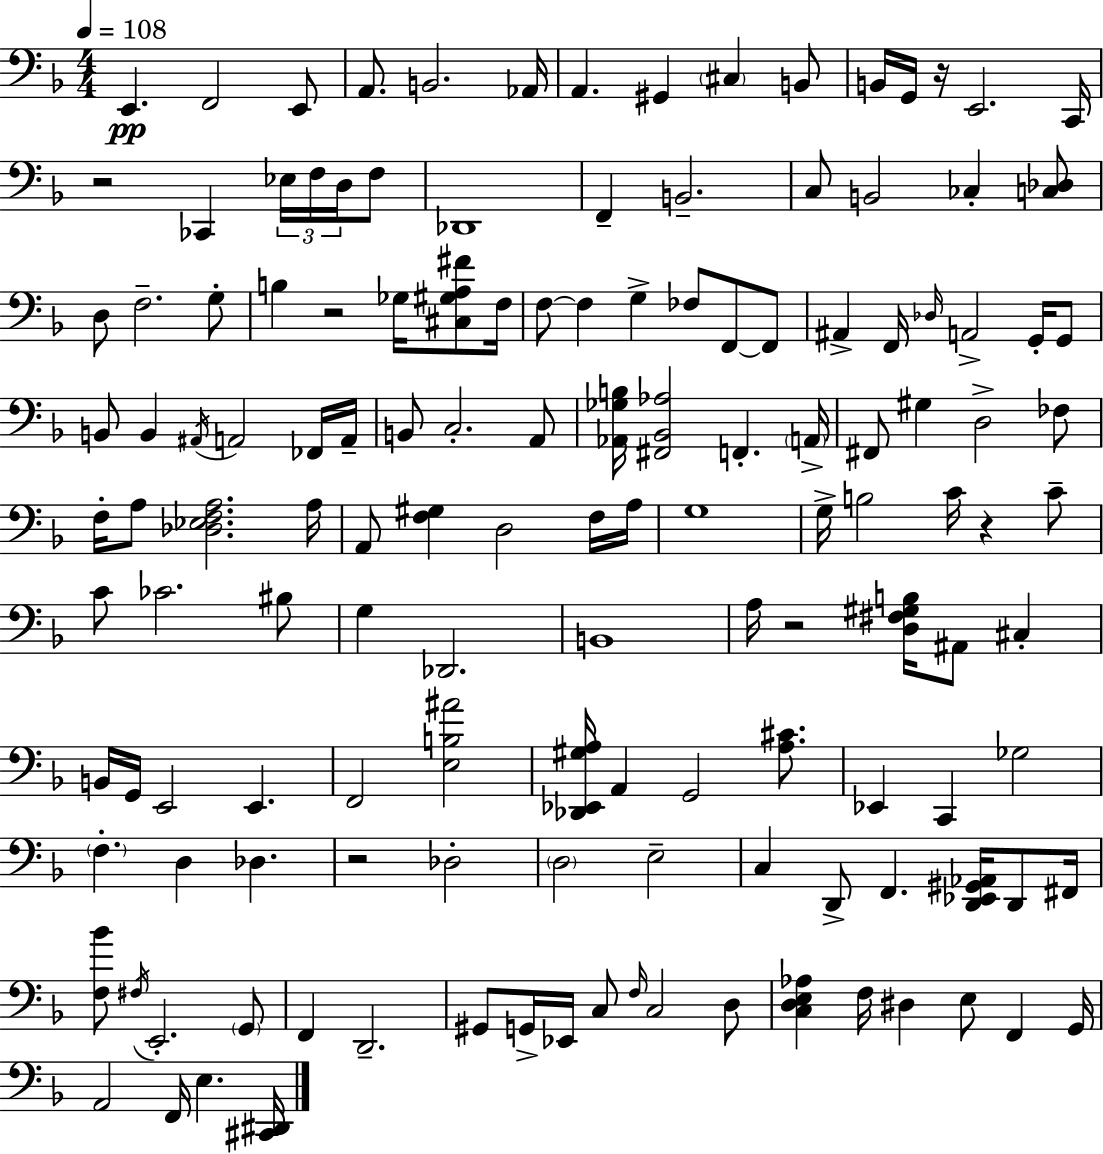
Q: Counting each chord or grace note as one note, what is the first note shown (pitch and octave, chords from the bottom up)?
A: E2